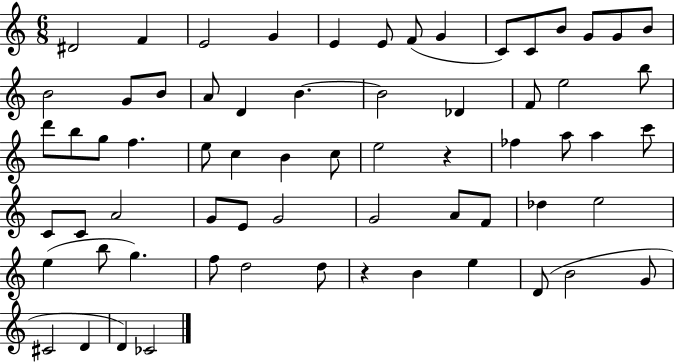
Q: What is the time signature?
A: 6/8